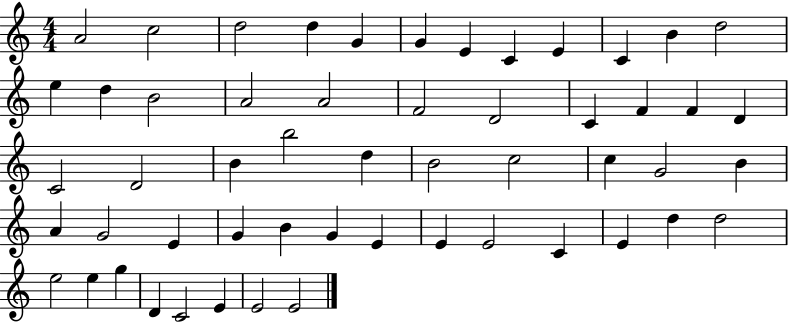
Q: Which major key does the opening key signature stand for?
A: C major